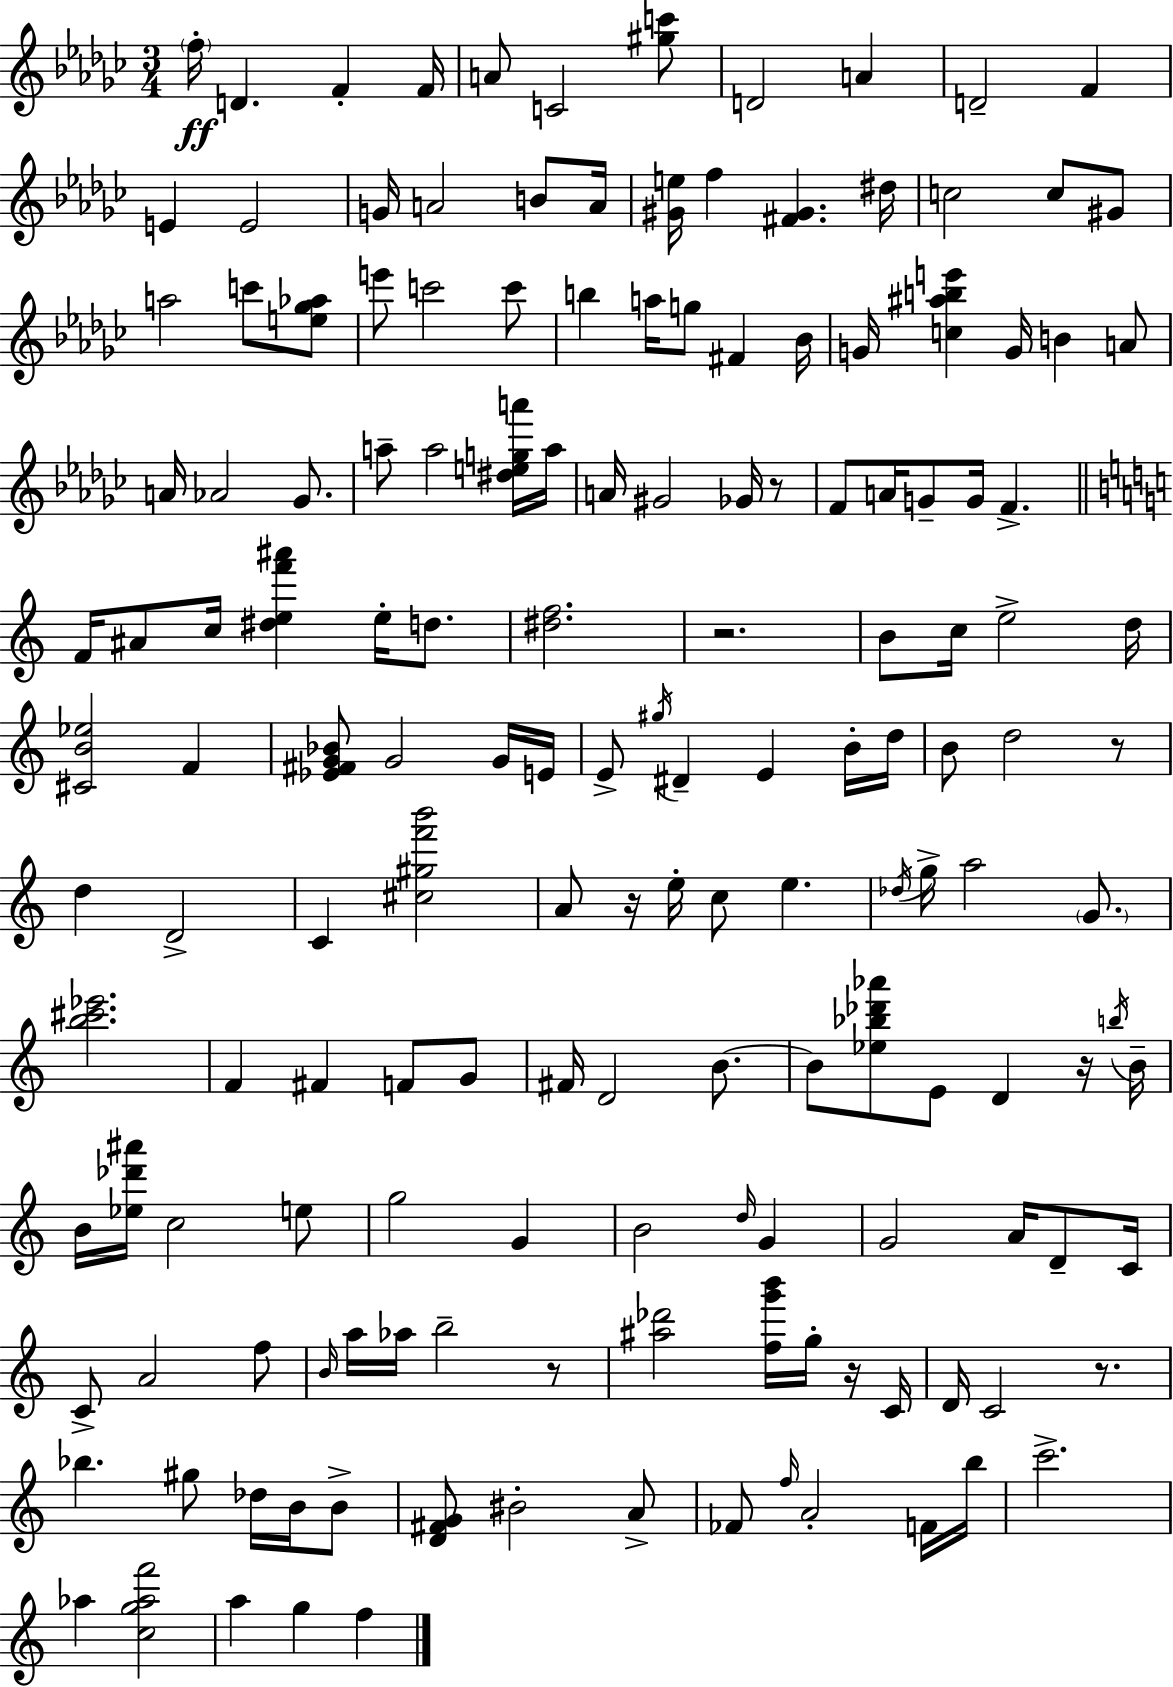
F5/s D4/q. F4/q F4/s A4/e C4/h [G#5,C6]/e D4/h A4/q D4/h F4/q E4/q E4/h G4/s A4/h B4/e A4/s [G#4,E5]/s F5/q [F#4,G#4]/q. D#5/s C5/h C5/e G#4/e A5/h C6/e [E5,Gb5,Ab5]/e E6/e C6/h C6/e B5/q A5/s G5/e F#4/q Bb4/s G4/s [C5,A#5,B5,E6]/q G4/s B4/q A4/e A4/s Ab4/h Gb4/e. A5/e A5/h [D#5,E5,G5,A6]/s A5/s A4/s G#4/h Gb4/s R/e F4/e A4/s G4/e G4/s F4/q. F4/s A#4/e C5/s [D#5,E5,F6,A#6]/q E5/s D5/e. [D#5,F5]/h. R/h. B4/e C5/s E5/h D5/s [C#4,B4,Eb5]/h F4/q [Eb4,F#4,G4,Bb4]/e G4/h G4/s E4/s E4/e {G#5/s} D#4/q E4/q B4/s D5/s B4/e D5/h R/e D5/q D4/h C4/q [C#5,G#5,F6,B6]/h A4/e R/s E5/s C5/e E5/q. {Db5/s} G5/s A5/h G4/e. [B5,C#6,Eb6]/h. F4/q F#4/q F4/e G4/e F#4/s D4/h B4/e. B4/e [Eb5,Bb5,Db6,Ab6]/e E4/e D4/q R/s {B5/s} B4/s B4/s [Eb5,Db6,A#6]/s C5/h E5/e G5/h G4/q B4/h {D5/s} G4/q G4/h A4/s D4/e C4/s C4/e A4/h F5/e {B4/s} A5/s Ab5/s B5/h R/e [A#5,Db6]/h [F5,G6,B6]/s G5/s R/s C4/s D4/s C4/h R/e. Bb5/q. G#5/e Db5/s B4/s B4/e [D4,F#4,G4]/e B#4/h A4/e Fb4/e {F5/s} A4/h F4/s B5/s C6/h. Ab5/q [C5,G5,Ab5,F6]/h A5/q G5/q F5/q